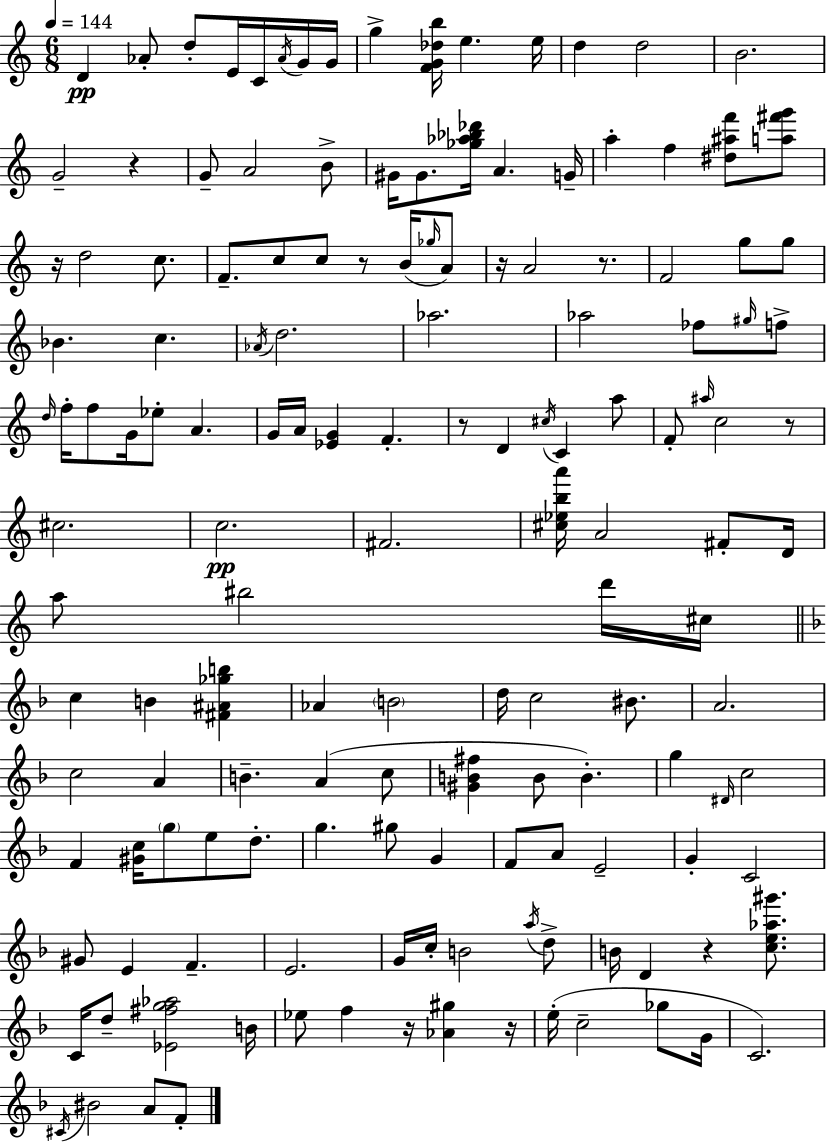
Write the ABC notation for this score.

X:1
T:
M:6/8
L:1/8
Q:1/4=144
K:Am
!pp!D2 ._A .d E/2 C/2 {/_A/2} G/2 G/2 | !accent!g2 [FG_db]/2 e3 e/2 | d2 d4 | B6 |
!tenuto!G4 z2 | !tenuto!G A4 !accent!B | ^G/2 ^G3/2 [_g_a_b_d']/2 =A3 !tenuto!=G/2 | .a2 f2 [^d^af'] [=a^f'g'] |
z/2 d4 c3/2 | !tenuto!F3/2 c c z (B/2 {_g/2} A) | z/2 A4 z3/2 | F4 g g |
_B3 c3 | {/_A/2} d6 | _a6 | _a4 _f {^g/2} !accent!=f |
{d/2} .f/2 f G/2 ._e A3 | G/2 A/2 [_EG]2 .F3 | z D2 {/^c/2} =C2 a | .F {^a/2} c4 z |
^c6 | !pp!c6 | ^F6 | [^c_eba']/2 A4 .^F D/2 |
a ^b4 d'/2 ^c/2 ||
K:F
c2 =B2 [^F^A_g=b]2 | _A2 =B4 | d/2 c4 ^B3/2 | A6 |
c4 A2 | !tenuto!=B3 (A2 c | [^G=B^f]2 =B .=B3) | g2 {^D/2} c4 |
F2 [^Gc]/2 =g e .d3/2 | g3 ^g =G2 | F A !tenuto!E4 | .G2 C4 |
^G E2 !tenuto!F3 | E6 | G/2 .c/2 =B4 {/a/2} !accent!d | =B/2 D2 z2 [ce_a^g']3/2 |
C/2 !tenuto!d [_E^fg_a]4 =B/2 | _e f2 z/2 [_A^g]2 z/2 | (.e/2 !tenuto!c4 _g =G/2 | C6) |
{/^C/2} ^B4 A .F |]